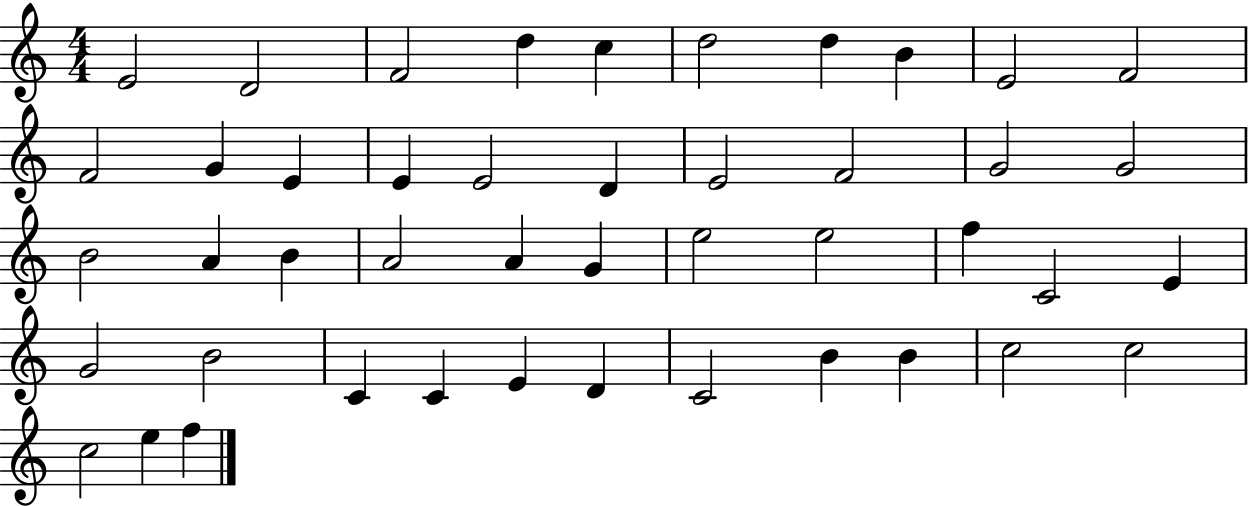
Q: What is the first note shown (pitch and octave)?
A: E4